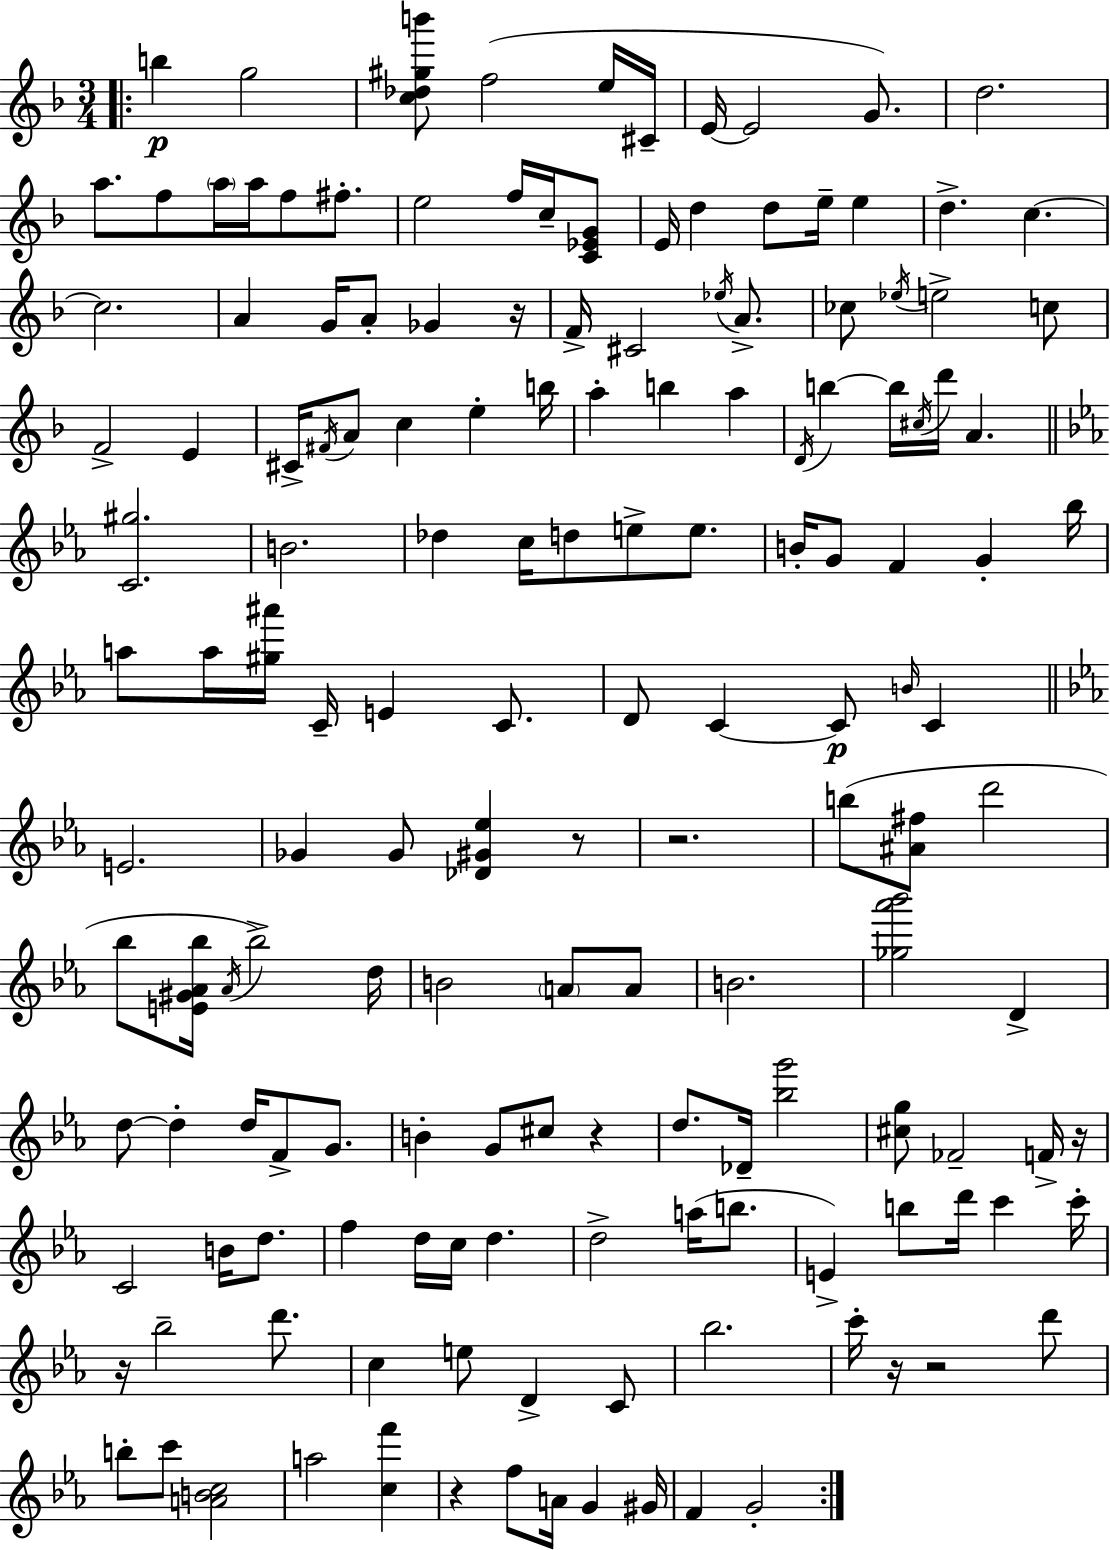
{
  \clef treble
  \numericTimeSignature
  \time 3/4
  \key f \major
  \repeat volta 2 { \bar ".|:" b''4\p g''2 | <c'' des'' gis'' b'''>8 f''2( e''16 cis'16-- | e'16~ e'2 g'8.) | d''2. | \break a''8. f''8 \parenthesize a''16 a''16 f''8 fis''8.-. | e''2 f''16 c''16-- <c' ees' g'>8 | e'16 d''4 d''8 e''16-- e''4 | d''4.-> c''4.~ | \break c''2. | a'4 g'16 a'8-. ges'4 r16 | f'16-> cis'2 \acciaccatura { ees''16 } a'8.-> | ces''8 \acciaccatura { ees''16 } e''2-> c''8 | \break f'2-> e'4 | cis'16-> \acciaccatura { fis'16 } a'8 c''4 e''4-. b''16 | a''4-. b''4 a''4 | \acciaccatura { d'16 } b''4~ b''16 \acciaccatura { cis''16 } d'''16 a'4. | \break \bar "||" \break \key c \minor <c' gis''>2. | b'2. | des''4 c''16 d''8 e''8-> e''8. | b'16-. g'8 f'4 g'4-. bes''16 | \break a''8 a''16 <gis'' ais'''>16 c'16-- e'4 c'8. | d'8 c'4~ c'8\p \grace { b'16 } c'4 | \bar "||" \break \key ees \major e'2. | ges'4 ges'8 <des' gis' ees''>4 r8 | r2. | b''8( <ais' fis''>8 d'''2 | \break bes''8 <e' gis' aes' bes''>16 \acciaccatura { aes'16 }) bes''2-> d''16 | b'2 \parenthesize a'8 a'8 | b'2. | <ges'' aes''' bes'''>2 d'4-> | \break d''8~ d''4-. d''16 f'8-> g'8. | b'4-. g'8 cis''8 r4 | d''8. des'16-- <bes'' g'''>2 | <cis'' g''>8 fes'2-- f'16-> r16 | \break c'2 b'16 d''8. | f''4 d''16 c''16 d''4. | d''2-> a''16( b''8. | e'4->) b''8 d'''16 c'''4 c'''16-. | \break r16 bes''2-- d'''8. | c''4 e''8 d'4-> c'8 | bes''2. | c'''16-. r16 r2 d'''8 | \break b''8-. c'''8 <a' b' c''>2 | a''2 <c'' f'''>4 | r4 f''8 a'16 g'4 gis'16 | f'4 g'2-. | \break }
}